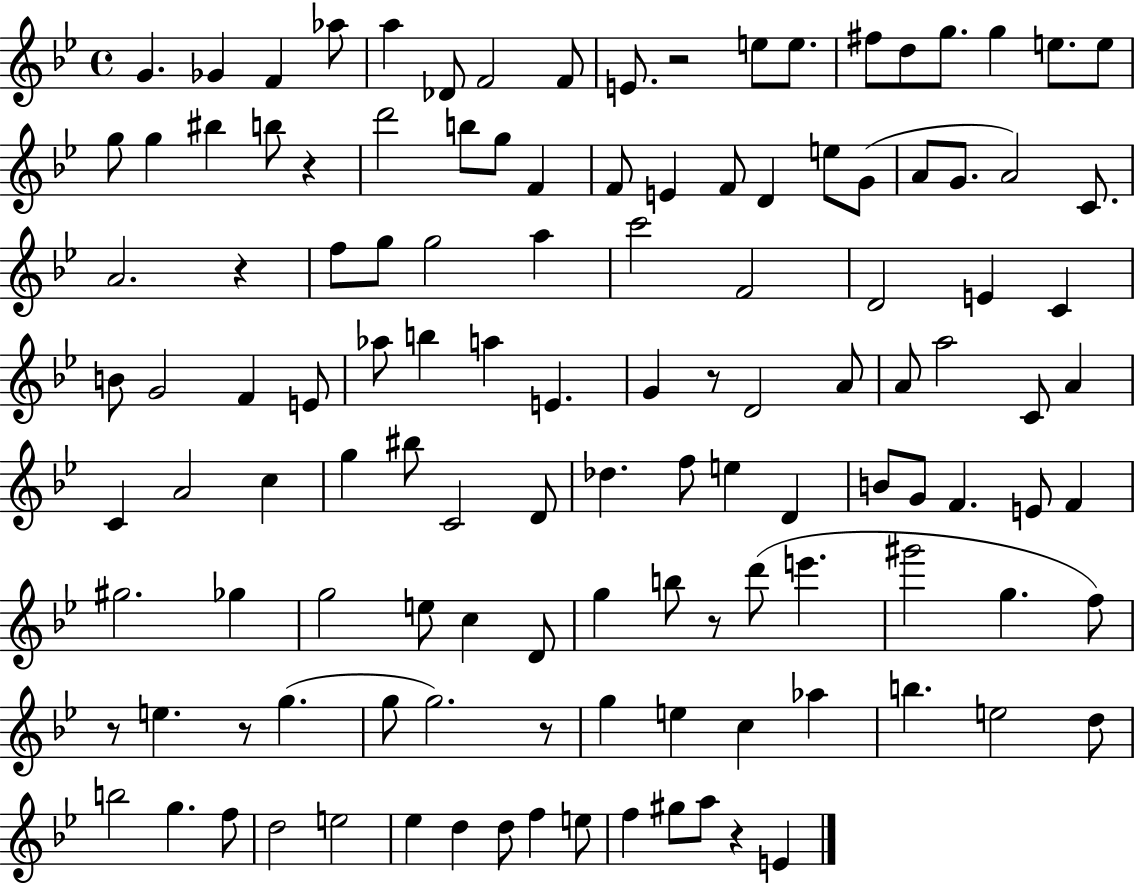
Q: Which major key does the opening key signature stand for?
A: Bb major